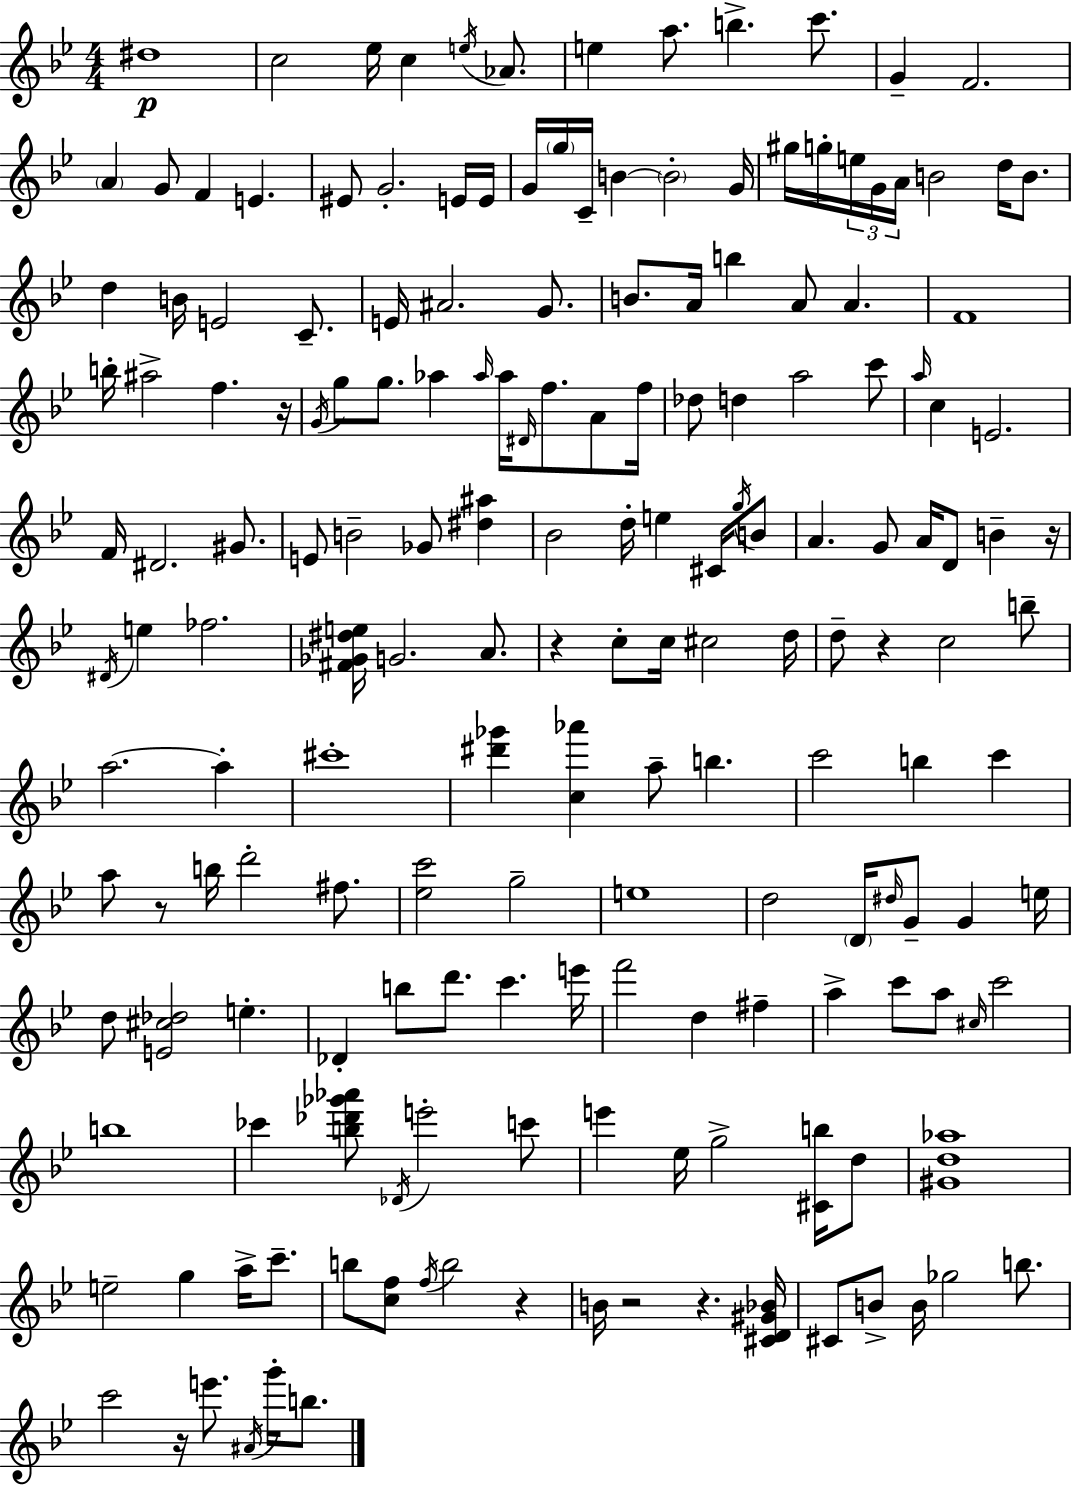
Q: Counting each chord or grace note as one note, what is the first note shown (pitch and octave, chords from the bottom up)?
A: D#5